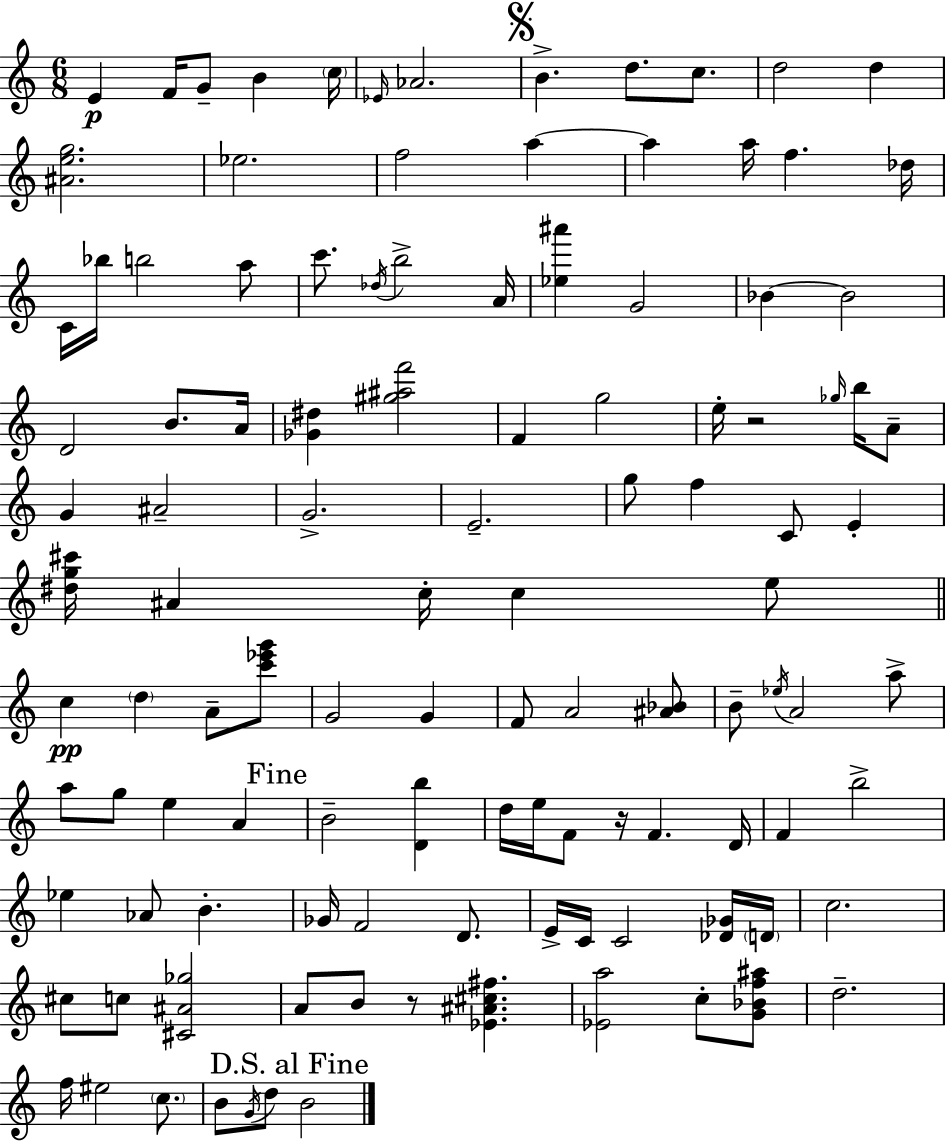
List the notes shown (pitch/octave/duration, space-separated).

E4/q F4/s G4/e B4/q C5/s {Eb4/s} Ab4/h. B4/q. D5/e. C5/e. D5/h D5/q [A#4,E5,G5]/h. Eb5/h. F5/h A5/q A5/q A5/s F5/q. Db5/s C4/s Bb5/s B5/h A5/e C6/e. {Db5/s} B5/h A4/s [Eb5,A#6]/q G4/h Bb4/q Bb4/h D4/h B4/e. A4/s [Gb4,D#5]/q [G#5,A#5,F6]/h F4/q G5/h E5/s R/h {Gb5/s} B5/s A4/e G4/q A#4/h G4/h. E4/h. G5/e F5/q C4/e E4/q [D#5,G5,C#6]/s A#4/q C5/s C5/q E5/e C5/q D5/q A4/e [C6,Eb6,G6]/e G4/h G4/q F4/e A4/h [A#4,Bb4]/e B4/e {Eb5/s} A4/h A5/e A5/e G5/e E5/q A4/q B4/h [D4,B5]/q D5/s E5/s F4/e R/s F4/q. D4/s F4/q B5/h Eb5/q Ab4/e B4/q. Gb4/s F4/h D4/e. E4/s C4/s C4/h [Db4,Gb4]/s D4/s C5/h. C#5/e C5/e [C#4,A#4,Gb5]/h A4/e B4/e R/e [Eb4,A#4,C#5,F#5]/q. [Eb4,A5]/h C5/e [G4,Bb4,F5,A#5]/e D5/h. F5/s E#5/h C5/e. B4/e {G4/s} D5/e B4/h